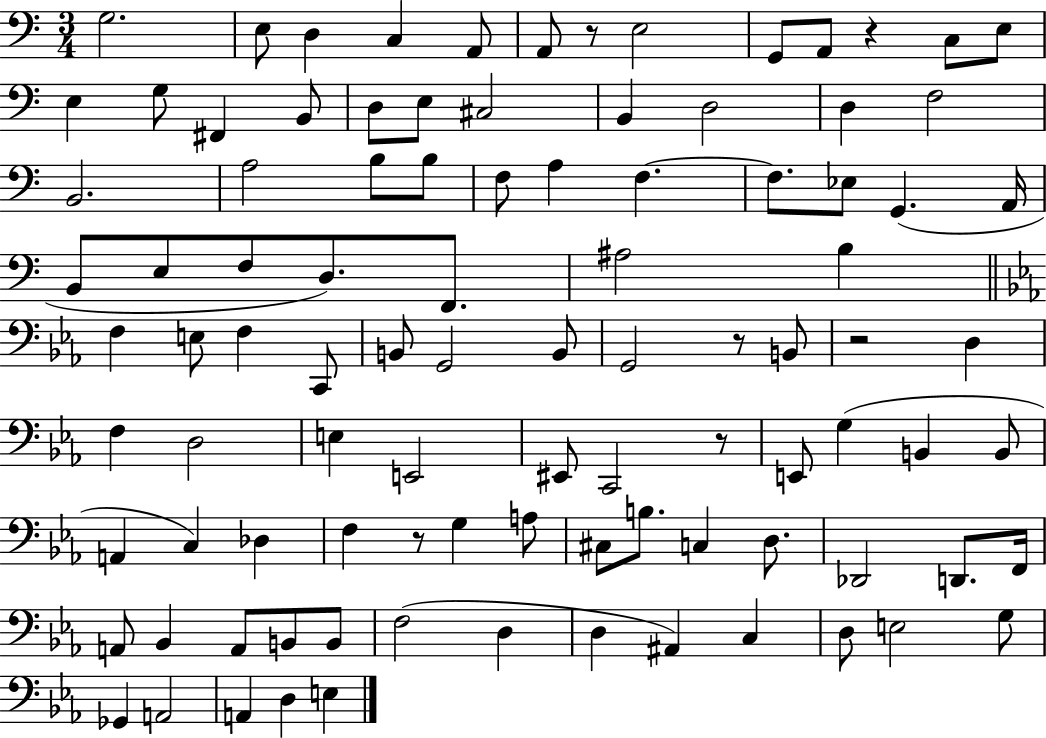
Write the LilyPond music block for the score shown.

{
  \clef bass
  \numericTimeSignature
  \time 3/4
  \key c \major
  g2. | e8 d4 c4 a,8 | a,8 r8 e2 | g,8 a,8 r4 c8 e8 | \break e4 g8 fis,4 b,8 | d8 e8 cis2 | b,4 d2 | d4 f2 | \break b,2. | a2 b8 b8 | f8 a4 f4.~ | f8. ees8 g,4.( a,16 | \break b,8 e8 f8 d8.) f,8. | ais2 b4 | \bar "||" \break \key c \minor f4 e8 f4 c,8 | b,8 g,2 b,8 | g,2 r8 b,8 | r2 d4 | \break f4 d2 | e4 e,2 | eis,8 c,2 r8 | e,8 g4( b,4 b,8 | \break a,4 c4) des4 | f4 r8 g4 a8 | cis8 b8. c4 d8. | des,2 d,8. f,16 | \break a,8 bes,4 a,8 b,8 b,8 | f2( d4 | d4 ais,4) c4 | d8 e2 g8 | \break ges,4 a,2 | a,4 d4 e4 | \bar "|."
}